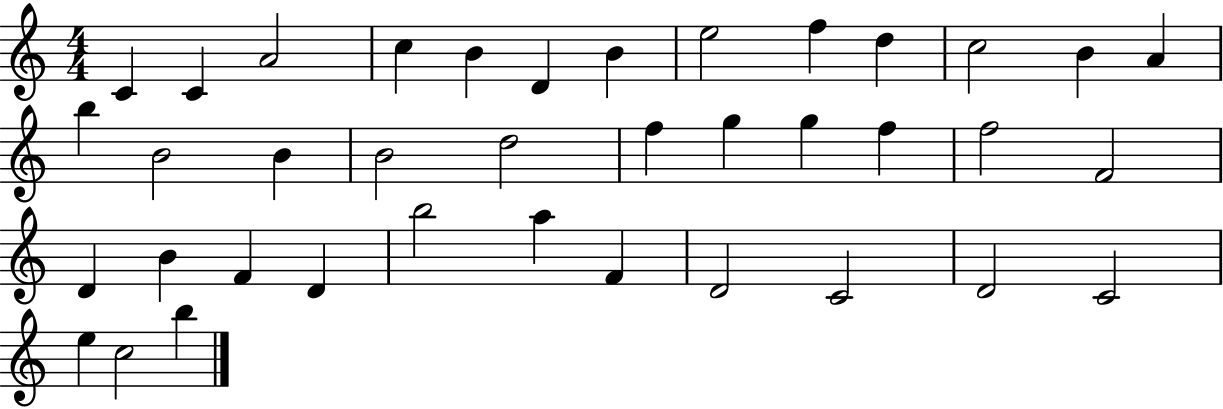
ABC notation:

X:1
T:
M:4/4
L:1/8
K:C
C2 C2 A4 | c2 B2 D2 B2 | e4 f2 d2 | c4 B2 A2 |
b2 B4 B2 | B4 d4 | f2 g2 g2 f2 | f4 F4 |
D2 B2 F2 D2 | b4 a2 F2 | D4 C4 | D4 C4 |
e2 c4 b2 |]